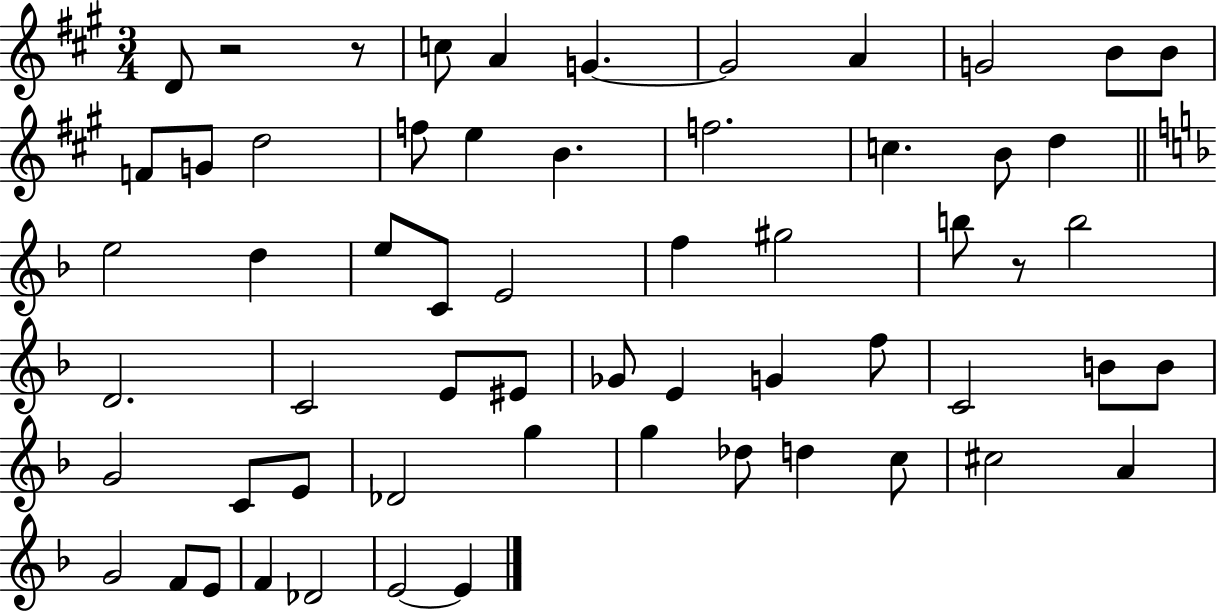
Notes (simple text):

D4/e R/h R/e C5/e A4/q G4/q. G4/h A4/q G4/h B4/e B4/e F4/e G4/e D5/h F5/e E5/q B4/q. F5/h. C5/q. B4/e D5/q E5/h D5/q E5/e C4/e E4/h F5/q G#5/h B5/e R/e B5/h D4/h. C4/h E4/e E#4/e Gb4/e E4/q G4/q F5/e C4/h B4/e B4/e G4/h C4/e E4/e Db4/h G5/q G5/q Db5/e D5/q C5/e C#5/h A4/q G4/h F4/e E4/e F4/q Db4/h E4/h E4/q